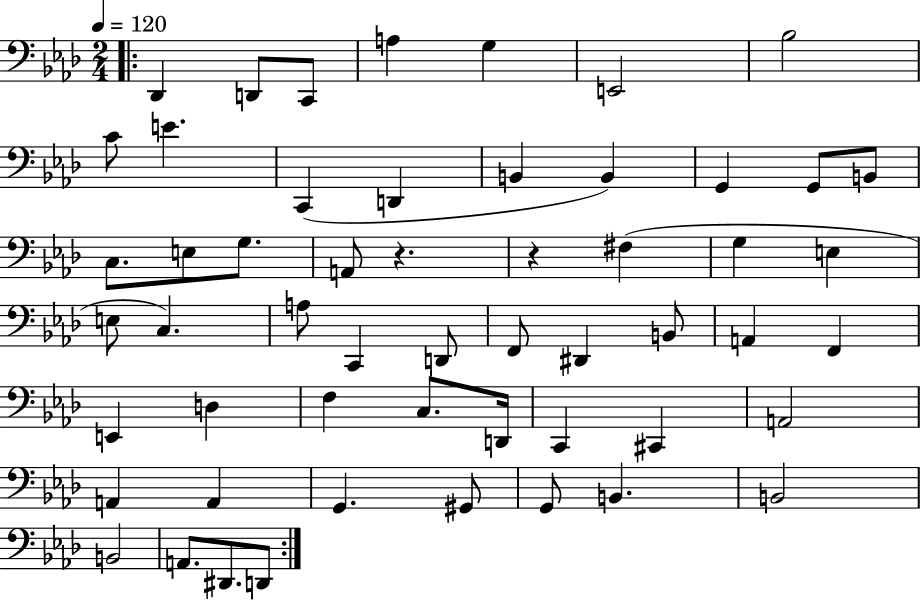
Db2/q D2/e C2/e A3/q G3/q E2/h Bb3/h C4/e E4/q. C2/q D2/q B2/q B2/q G2/q G2/e B2/e C3/e. E3/e G3/e. A2/e R/q. R/q F#3/q G3/q E3/q E3/e C3/q. A3/e C2/q D2/e F2/e D#2/q B2/e A2/q F2/q E2/q D3/q F3/q C3/e. D2/s C2/q C#2/q A2/h A2/q A2/q G2/q. G#2/e G2/e B2/q. B2/h B2/h A2/e. D#2/e. D2/e